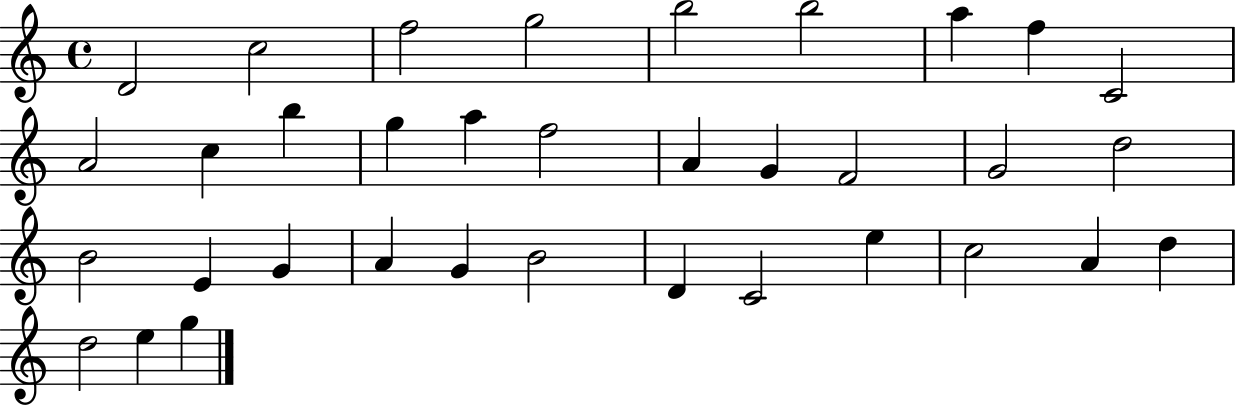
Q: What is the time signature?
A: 4/4